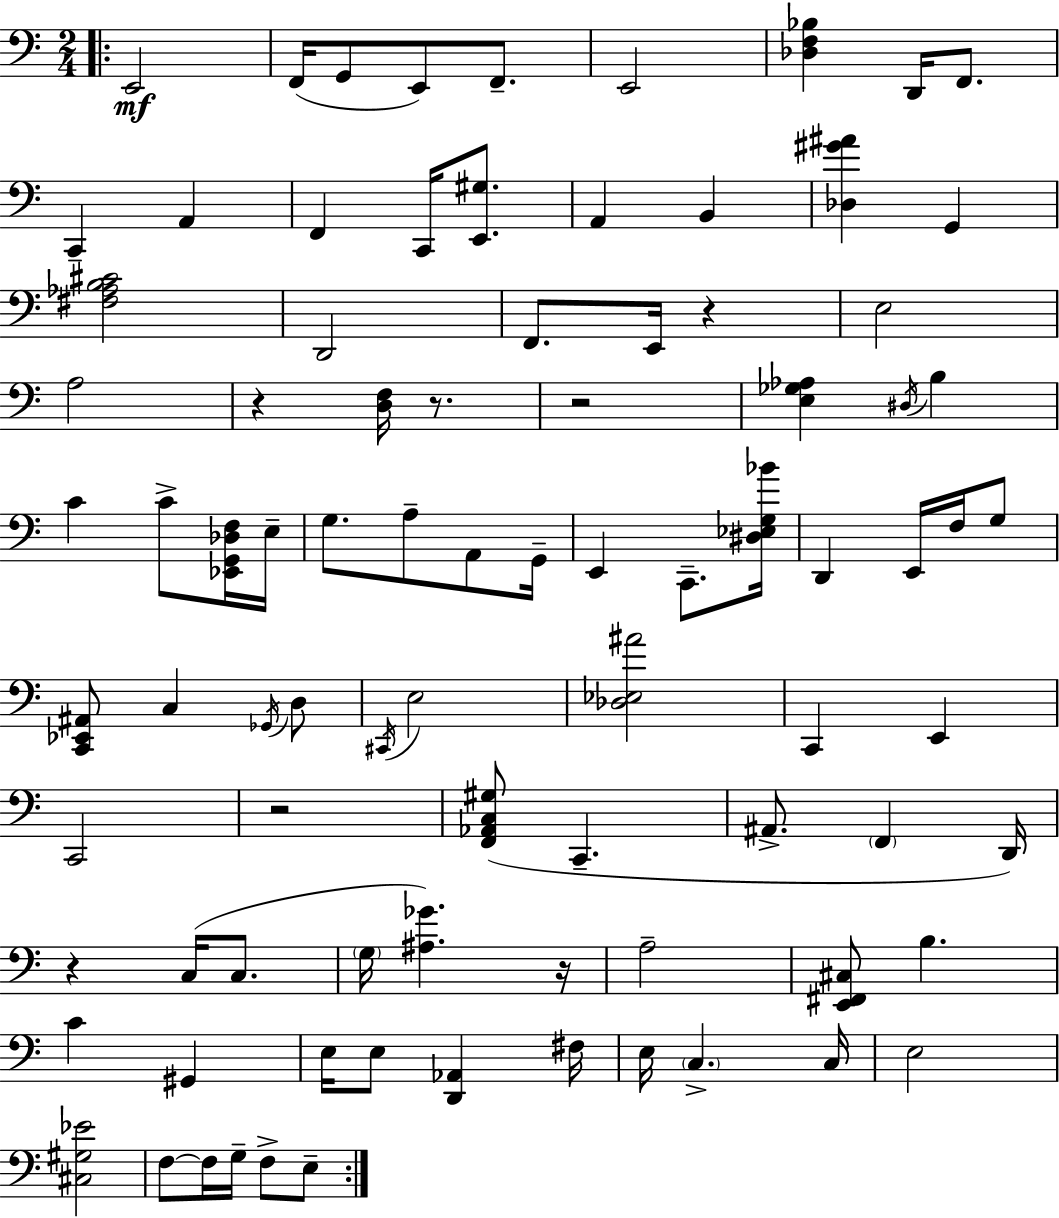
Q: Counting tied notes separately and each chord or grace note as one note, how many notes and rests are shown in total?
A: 88